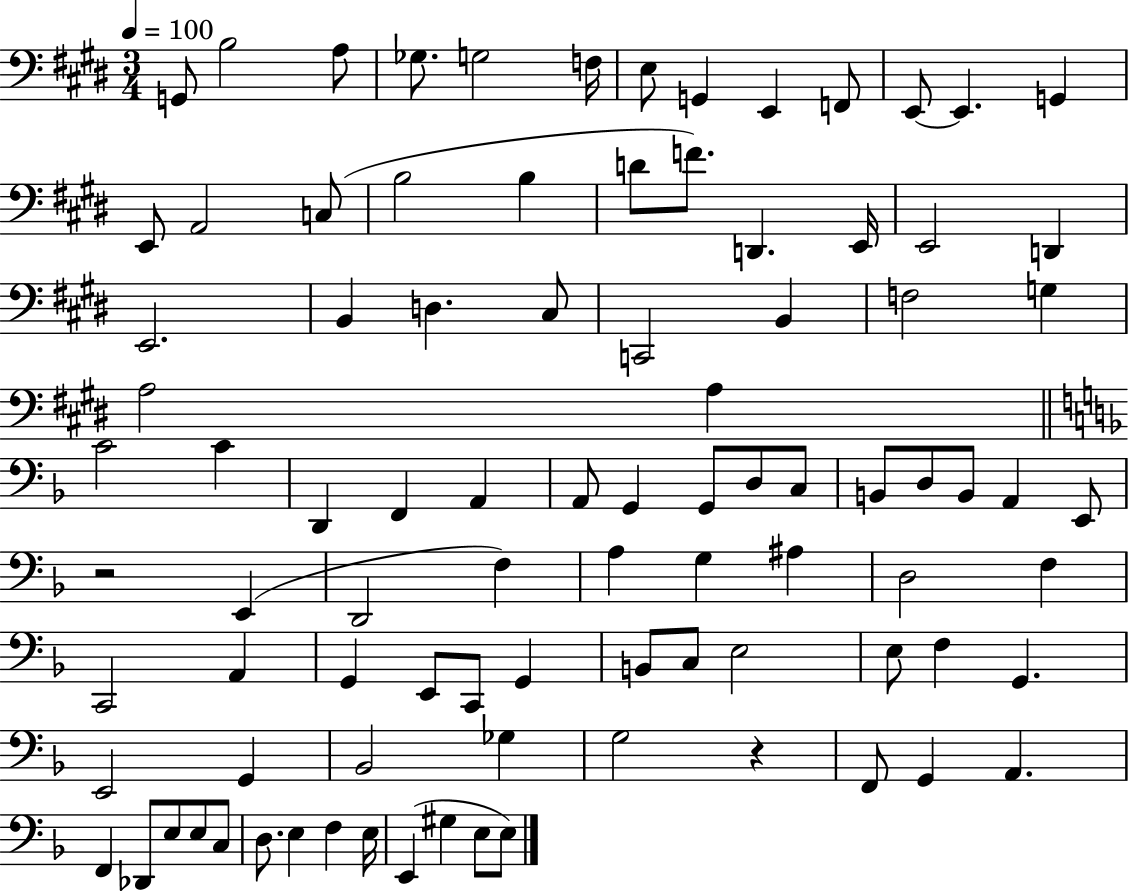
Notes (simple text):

G2/e B3/h A3/e Gb3/e. G3/h F3/s E3/e G2/q E2/q F2/e E2/e E2/q. G2/q E2/e A2/h C3/e B3/h B3/q D4/e F4/e. D2/q. E2/s E2/h D2/q E2/h. B2/q D3/q. C#3/e C2/h B2/q F3/h G3/q A3/h A3/q C4/h C4/q D2/q F2/q A2/q A2/e G2/q G2/e D3/e C3/e B2/e D3/e B2/e A2/q E2/e R/h E2/q D2/h F3/q A3/q G3/q A#3/q D3/h F3/q C2/h A2/q G2/q E2/e C2/e G2/q B2/e C3/e E3/h E3/e F3/q G2/q. E2/h G2/q Bb2/h Gb3/q G3/h R/q F2/e G2/q A2/q. F2/q Db2/e E3/e E3/e C3/e D3/e. E3/q F3/q E3/s E2/q G#3/q E3/e E3/e